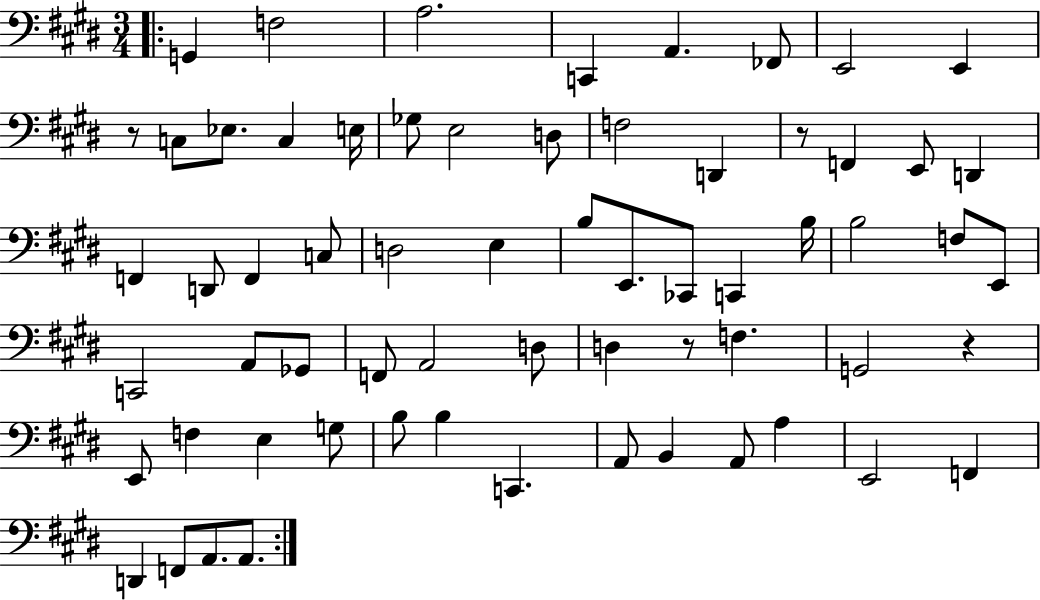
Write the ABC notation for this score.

X:1
T:
M:3/4
L:1/8
K:E clef=bass
|: =G,,2 =F,4 | A,6 | =C,,2 A,,3 _F,, | E,,4 E,,2 |
z =C, _E,3/2 =C,2 =E,/2 | _G, E,4 =D, | =F,4 =D,,2 | z =F,,2 E,, =D,,2 |
=F,,2 =D,, =F,,2 =C, | =D,4 E,2 | B, E,,3/2 _C,, =C,,2 B,/2 | B,4 =F, E,, |
=C,,4 A,, _G,, | =F,, A,,4 =D, | =D,2 z =F,3 | =G,,4 z2 |
E,, =F,2 E,2 =G, | B, B,2 =C,,3 | A,, B,,2 A,, A,2 | E,,4 =F,,2 |
=D,,2 =F,, A,,3/2 A,,3/2 :|